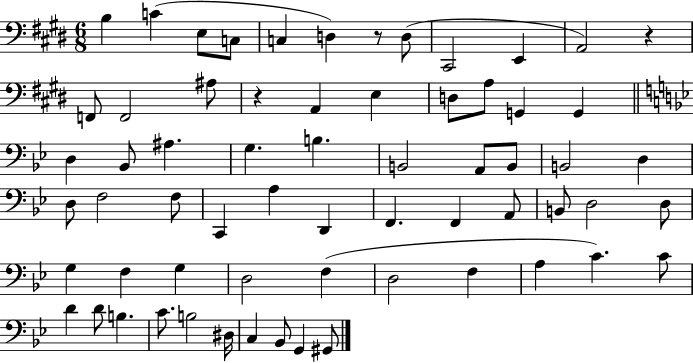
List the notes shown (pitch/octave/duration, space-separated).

B3/q C4/q E3/e C3/e C3/q D3/q R/e D3/e C#2/h E2/q A2/h R/q F2/e F2/h A#3/e R/q A2/q E3/q D3/e A3/e G2/q G2/q D3/q Bb2/e A#3/q. G3/q. B3/q. B2/h A2/e B2/e B2/h D3/q D3/e F3/h F3/e C2/q A3/q D2/q F2/q. F2/q A2/e B2/e D3/h D3/e G3/q F3/q G3/q D3/h F3/q D3/h F3/q A3/q C4/q. C4/e D4/q D4/e B3/q. C4/e. B3/h D#3/s C3/q Bb2/e G2/q G#2/e